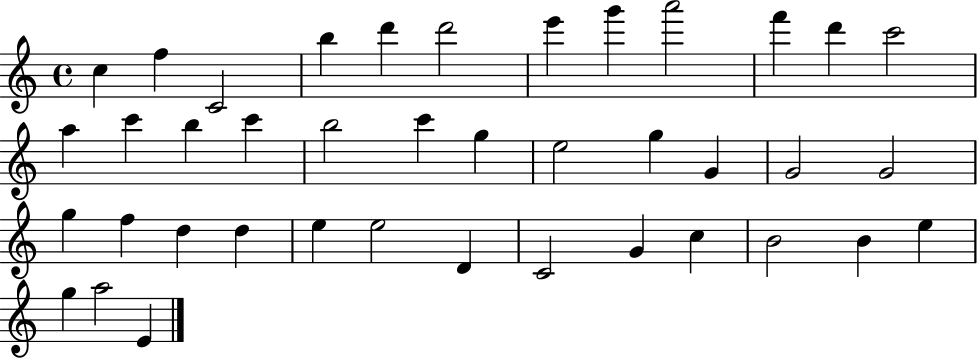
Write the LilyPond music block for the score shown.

{
  \clef treble
  \time 4/4
  \defaultTimeSignature
  \key c \major
  c''4 f''4 c'2 | b''4 d'''4 d'''2 | e'''4 g'''4 a'''2 | f'''4 d'''4 c'''2 | \break a''4 c'''4 b''4 c'''4 | b''2 c'''4 g''4 | e''2 g''4 g'4 | g'2 g'2 | \break g''4 f''4 d''4 d''4 | e''4 e''2 d'4 | c'2 g'4 c''4 | b'2 b'4 e''4 | \break g''4 a''2 e'4 | \bar "|."
}